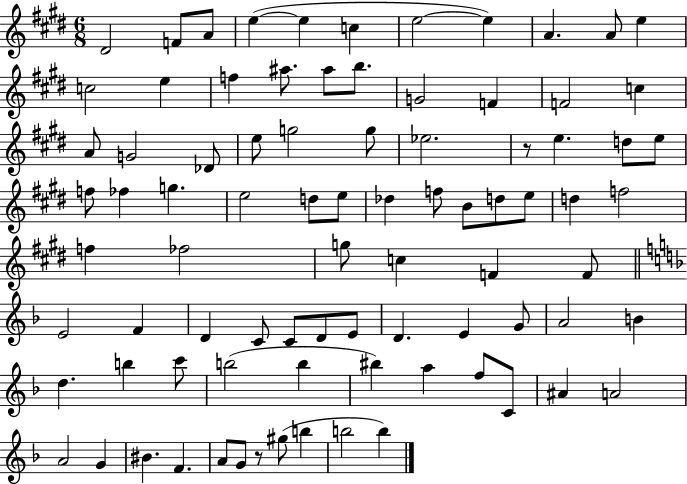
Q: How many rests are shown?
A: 2